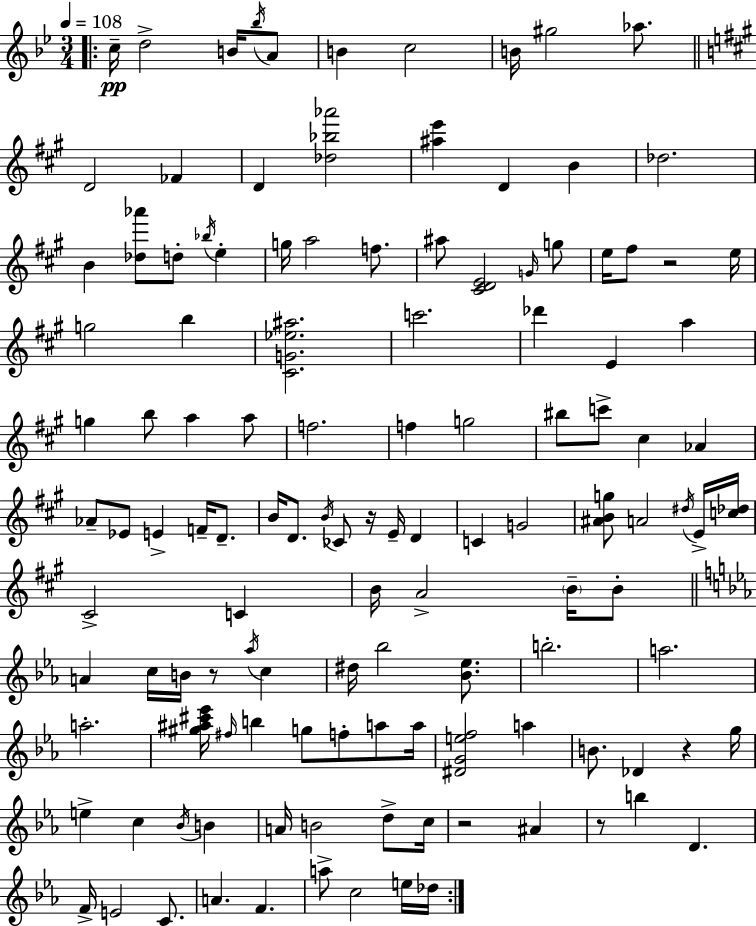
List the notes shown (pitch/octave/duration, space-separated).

C5/s D5/h B4/s {Bb5/s} A4/e B4/q C5/h B4/s G#5/h Ab5/e. D4/h Fb4/q D4/q [Db5,Bb5,Ab6]/h [A#5,E6]/q D4/q B4/q Db5/h. B4/q [Db5,Ab6]/e D5/e {Bb5/s} E5/q G5/s A5/h F5/e. A#5/e [C#4,D4,E4]/h {G4/s} G5/e E5/s F#5/e R/h E5/s G5/h B5/q [C#4,G4,Eb5,A#5]/h. C6/h. Db6/q E4/q A5/q G5/q B5/e A5/q A5/e F5/h. F5/q G5/h B#5/e C6/e C#5/q Ab4/q Ab4/e Eb4/e E4/q F4/s D4/e. B4/s D4/e. {B4/s} Cb4/e R/s E4/s D4/q C4/q G4/h [A#4,B4,G5]/e A4/h {D#5/s} E4/s [C5,Db5]/s C#4/h C4/q B4/s A4/h B4/s B4/e A4/q C5/s B4/s R/e {Ab5/s} C5/q D#5/s Bb5/h [Bb4,Eb5]/e. B5/h. A5/h. A5/h. [G#5,A#5,C#6,Eb6]/s {F#5/s} B5/q G5/e F5/e A5/e A5/s [D#4,G4,E5,F5]/h A5/q B4/e. Db4/q R/q G5/s E5/q C5/q {Bb4/s} B4/q A4/s B4/h D5/e C5/s R/h A#4/q R/e B5/q D4/q. F4/s E4/h C4/e. A4/q. F4/q. A5/e C5/h E5/s Db5/s